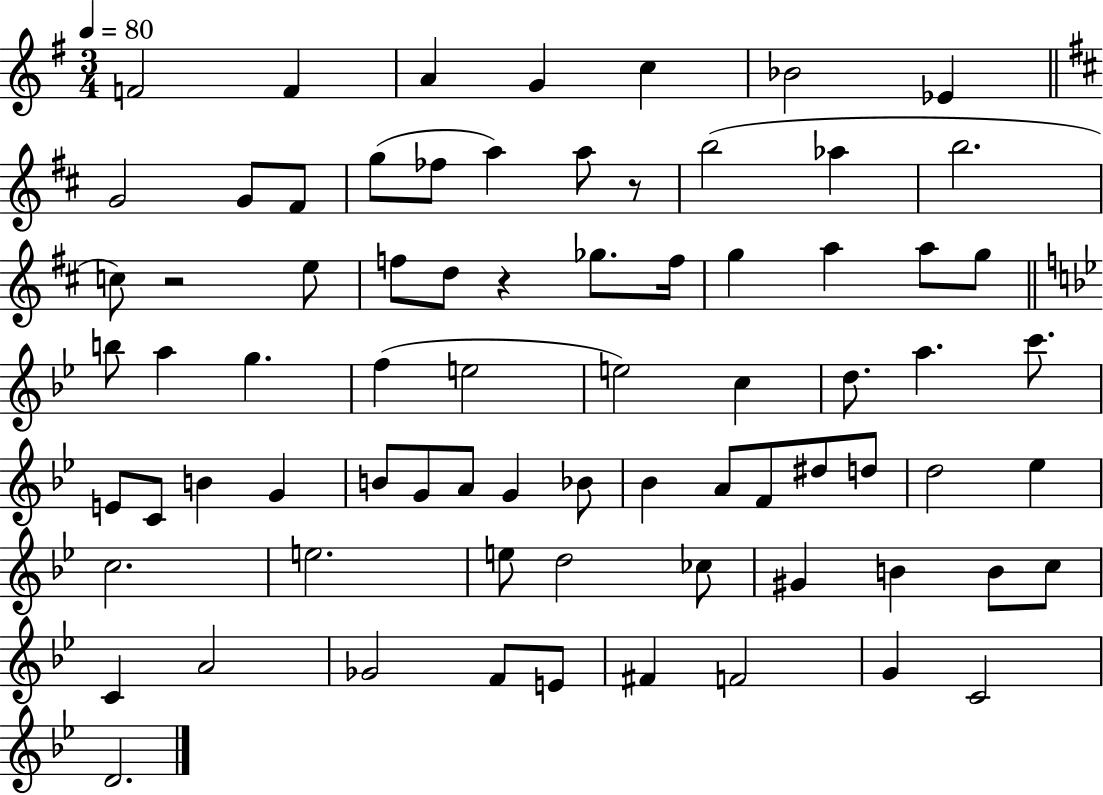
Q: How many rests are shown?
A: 3